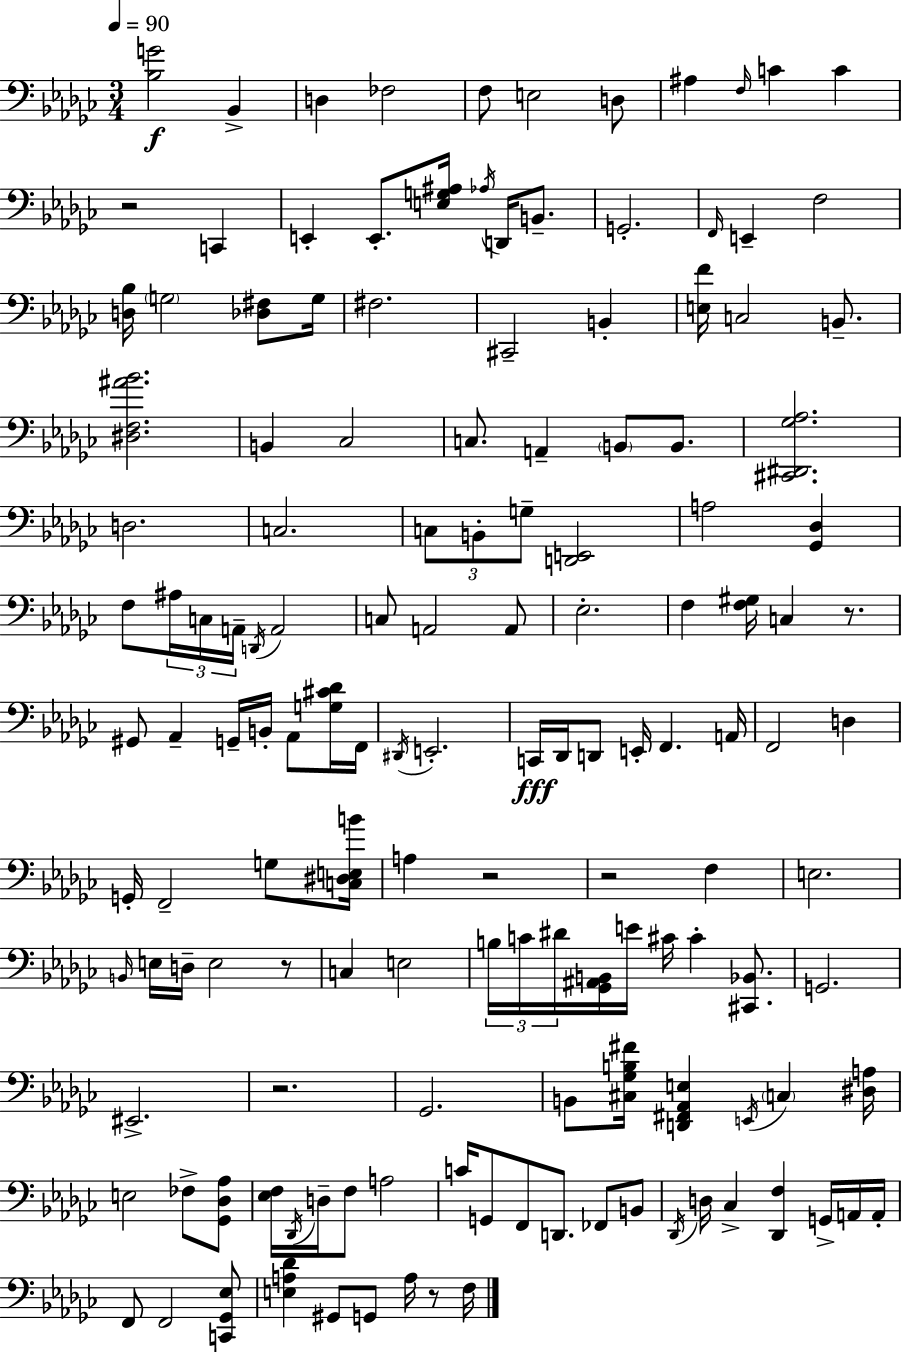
X:1
T:
M:3/4
L:1/8
Q:1/4=90
K:Ebm clef=bass
!f![B,=G]4 !accent!B,,2 | =D,2 _F,4 | F, =E,4 =D, | ^A,2 {F,/2} =C2 =C2 |
z4 =C,,2 | .=E,,2 .=E,,3/2 [=E,=G,^A,]/2 {/_A,/2} =D,,/2 !tenuto!=B,,3/2 | .=G,,6 | {F,,/2} !tenuto!=E,,2 F,4 |
[=D,B,]/2 =G,4 [_D,^F,] =G,/2 | ^F,6 | !tenuto!^C,,4 .=B,,2 | [=E,F]/2 =C,4 !tenuto!=B,,3/2 |
[^D,F,^AB]6 | =B,,2 C,4 | =C,3/2 !tenuto!=A,,2 =B,, =B,,3/2 | [^C,,^D,,G,A,]6 |
=D,6 | =C,6 | (3=C, .=B,, !tenuto!=G, [=D,,=E,,]4 | =A,4 [G,,D,]2 |
F, (3^A,/2 =C,/2 !tenuto!=A,,/2 {/=D,,/2} =A,,4 | =C, =A,,4 =A,, | .E,6 | F,2 [F,^G,]/2 =C,2 z3/2 |
^G,, !tenuto!A,,2 !tenuto!=G,,/2 .=B,,/2 A,, [=G,^CD]/2 F,,/2 | {/^D,,/2} .=E,,6 | !fff!=C,,/2 D,,/2 =D,, .=E,,/2 F,,3 =A,,/2 | F,,4 =D,2 |
.=G,,/2 !tenuto!F,,4 =G, [=C,^D,=E,=B]/2 | =A,2 z4 | z4 F,2 | =E,6 |
{=B,,/2} =E,/2 !tenuto!=D,/2 =E,4 z | =C,2 =E,4 | (3=B,/2 =C/2 ^D/2 [G,,^A,,=B,,]/2 =E/2 ^C/2 .^C2 [^C,,_B,,]3/2 | =G,,6 |
!accent!^E,,6 | z6 | G,,6 | =B,, [^C,G,=B,^F]/2 [=D,,^F,,A,,=E,]2 {/=E,,/2} =C,2 [^D,=A,]/2 |
=E,4 !accent!_F, [G,,D,A,] | [E,F,]/2 {/D,,/2} !tenuto!=D,/2 F, =A,4 | =C/2 =G,, F,, =D,,3/2 _F,, =B,, | {/D,,/2} =D,/2 !accent!C,2 [_D,,F,]2 !accent!=G,,/2 =A,,/2 .=A,,/2 |
F,, F,,4 [=C,,G,,E,] | [=E,=A,D]2 ^G,, =G,, =A,/2 z F,/2 |]